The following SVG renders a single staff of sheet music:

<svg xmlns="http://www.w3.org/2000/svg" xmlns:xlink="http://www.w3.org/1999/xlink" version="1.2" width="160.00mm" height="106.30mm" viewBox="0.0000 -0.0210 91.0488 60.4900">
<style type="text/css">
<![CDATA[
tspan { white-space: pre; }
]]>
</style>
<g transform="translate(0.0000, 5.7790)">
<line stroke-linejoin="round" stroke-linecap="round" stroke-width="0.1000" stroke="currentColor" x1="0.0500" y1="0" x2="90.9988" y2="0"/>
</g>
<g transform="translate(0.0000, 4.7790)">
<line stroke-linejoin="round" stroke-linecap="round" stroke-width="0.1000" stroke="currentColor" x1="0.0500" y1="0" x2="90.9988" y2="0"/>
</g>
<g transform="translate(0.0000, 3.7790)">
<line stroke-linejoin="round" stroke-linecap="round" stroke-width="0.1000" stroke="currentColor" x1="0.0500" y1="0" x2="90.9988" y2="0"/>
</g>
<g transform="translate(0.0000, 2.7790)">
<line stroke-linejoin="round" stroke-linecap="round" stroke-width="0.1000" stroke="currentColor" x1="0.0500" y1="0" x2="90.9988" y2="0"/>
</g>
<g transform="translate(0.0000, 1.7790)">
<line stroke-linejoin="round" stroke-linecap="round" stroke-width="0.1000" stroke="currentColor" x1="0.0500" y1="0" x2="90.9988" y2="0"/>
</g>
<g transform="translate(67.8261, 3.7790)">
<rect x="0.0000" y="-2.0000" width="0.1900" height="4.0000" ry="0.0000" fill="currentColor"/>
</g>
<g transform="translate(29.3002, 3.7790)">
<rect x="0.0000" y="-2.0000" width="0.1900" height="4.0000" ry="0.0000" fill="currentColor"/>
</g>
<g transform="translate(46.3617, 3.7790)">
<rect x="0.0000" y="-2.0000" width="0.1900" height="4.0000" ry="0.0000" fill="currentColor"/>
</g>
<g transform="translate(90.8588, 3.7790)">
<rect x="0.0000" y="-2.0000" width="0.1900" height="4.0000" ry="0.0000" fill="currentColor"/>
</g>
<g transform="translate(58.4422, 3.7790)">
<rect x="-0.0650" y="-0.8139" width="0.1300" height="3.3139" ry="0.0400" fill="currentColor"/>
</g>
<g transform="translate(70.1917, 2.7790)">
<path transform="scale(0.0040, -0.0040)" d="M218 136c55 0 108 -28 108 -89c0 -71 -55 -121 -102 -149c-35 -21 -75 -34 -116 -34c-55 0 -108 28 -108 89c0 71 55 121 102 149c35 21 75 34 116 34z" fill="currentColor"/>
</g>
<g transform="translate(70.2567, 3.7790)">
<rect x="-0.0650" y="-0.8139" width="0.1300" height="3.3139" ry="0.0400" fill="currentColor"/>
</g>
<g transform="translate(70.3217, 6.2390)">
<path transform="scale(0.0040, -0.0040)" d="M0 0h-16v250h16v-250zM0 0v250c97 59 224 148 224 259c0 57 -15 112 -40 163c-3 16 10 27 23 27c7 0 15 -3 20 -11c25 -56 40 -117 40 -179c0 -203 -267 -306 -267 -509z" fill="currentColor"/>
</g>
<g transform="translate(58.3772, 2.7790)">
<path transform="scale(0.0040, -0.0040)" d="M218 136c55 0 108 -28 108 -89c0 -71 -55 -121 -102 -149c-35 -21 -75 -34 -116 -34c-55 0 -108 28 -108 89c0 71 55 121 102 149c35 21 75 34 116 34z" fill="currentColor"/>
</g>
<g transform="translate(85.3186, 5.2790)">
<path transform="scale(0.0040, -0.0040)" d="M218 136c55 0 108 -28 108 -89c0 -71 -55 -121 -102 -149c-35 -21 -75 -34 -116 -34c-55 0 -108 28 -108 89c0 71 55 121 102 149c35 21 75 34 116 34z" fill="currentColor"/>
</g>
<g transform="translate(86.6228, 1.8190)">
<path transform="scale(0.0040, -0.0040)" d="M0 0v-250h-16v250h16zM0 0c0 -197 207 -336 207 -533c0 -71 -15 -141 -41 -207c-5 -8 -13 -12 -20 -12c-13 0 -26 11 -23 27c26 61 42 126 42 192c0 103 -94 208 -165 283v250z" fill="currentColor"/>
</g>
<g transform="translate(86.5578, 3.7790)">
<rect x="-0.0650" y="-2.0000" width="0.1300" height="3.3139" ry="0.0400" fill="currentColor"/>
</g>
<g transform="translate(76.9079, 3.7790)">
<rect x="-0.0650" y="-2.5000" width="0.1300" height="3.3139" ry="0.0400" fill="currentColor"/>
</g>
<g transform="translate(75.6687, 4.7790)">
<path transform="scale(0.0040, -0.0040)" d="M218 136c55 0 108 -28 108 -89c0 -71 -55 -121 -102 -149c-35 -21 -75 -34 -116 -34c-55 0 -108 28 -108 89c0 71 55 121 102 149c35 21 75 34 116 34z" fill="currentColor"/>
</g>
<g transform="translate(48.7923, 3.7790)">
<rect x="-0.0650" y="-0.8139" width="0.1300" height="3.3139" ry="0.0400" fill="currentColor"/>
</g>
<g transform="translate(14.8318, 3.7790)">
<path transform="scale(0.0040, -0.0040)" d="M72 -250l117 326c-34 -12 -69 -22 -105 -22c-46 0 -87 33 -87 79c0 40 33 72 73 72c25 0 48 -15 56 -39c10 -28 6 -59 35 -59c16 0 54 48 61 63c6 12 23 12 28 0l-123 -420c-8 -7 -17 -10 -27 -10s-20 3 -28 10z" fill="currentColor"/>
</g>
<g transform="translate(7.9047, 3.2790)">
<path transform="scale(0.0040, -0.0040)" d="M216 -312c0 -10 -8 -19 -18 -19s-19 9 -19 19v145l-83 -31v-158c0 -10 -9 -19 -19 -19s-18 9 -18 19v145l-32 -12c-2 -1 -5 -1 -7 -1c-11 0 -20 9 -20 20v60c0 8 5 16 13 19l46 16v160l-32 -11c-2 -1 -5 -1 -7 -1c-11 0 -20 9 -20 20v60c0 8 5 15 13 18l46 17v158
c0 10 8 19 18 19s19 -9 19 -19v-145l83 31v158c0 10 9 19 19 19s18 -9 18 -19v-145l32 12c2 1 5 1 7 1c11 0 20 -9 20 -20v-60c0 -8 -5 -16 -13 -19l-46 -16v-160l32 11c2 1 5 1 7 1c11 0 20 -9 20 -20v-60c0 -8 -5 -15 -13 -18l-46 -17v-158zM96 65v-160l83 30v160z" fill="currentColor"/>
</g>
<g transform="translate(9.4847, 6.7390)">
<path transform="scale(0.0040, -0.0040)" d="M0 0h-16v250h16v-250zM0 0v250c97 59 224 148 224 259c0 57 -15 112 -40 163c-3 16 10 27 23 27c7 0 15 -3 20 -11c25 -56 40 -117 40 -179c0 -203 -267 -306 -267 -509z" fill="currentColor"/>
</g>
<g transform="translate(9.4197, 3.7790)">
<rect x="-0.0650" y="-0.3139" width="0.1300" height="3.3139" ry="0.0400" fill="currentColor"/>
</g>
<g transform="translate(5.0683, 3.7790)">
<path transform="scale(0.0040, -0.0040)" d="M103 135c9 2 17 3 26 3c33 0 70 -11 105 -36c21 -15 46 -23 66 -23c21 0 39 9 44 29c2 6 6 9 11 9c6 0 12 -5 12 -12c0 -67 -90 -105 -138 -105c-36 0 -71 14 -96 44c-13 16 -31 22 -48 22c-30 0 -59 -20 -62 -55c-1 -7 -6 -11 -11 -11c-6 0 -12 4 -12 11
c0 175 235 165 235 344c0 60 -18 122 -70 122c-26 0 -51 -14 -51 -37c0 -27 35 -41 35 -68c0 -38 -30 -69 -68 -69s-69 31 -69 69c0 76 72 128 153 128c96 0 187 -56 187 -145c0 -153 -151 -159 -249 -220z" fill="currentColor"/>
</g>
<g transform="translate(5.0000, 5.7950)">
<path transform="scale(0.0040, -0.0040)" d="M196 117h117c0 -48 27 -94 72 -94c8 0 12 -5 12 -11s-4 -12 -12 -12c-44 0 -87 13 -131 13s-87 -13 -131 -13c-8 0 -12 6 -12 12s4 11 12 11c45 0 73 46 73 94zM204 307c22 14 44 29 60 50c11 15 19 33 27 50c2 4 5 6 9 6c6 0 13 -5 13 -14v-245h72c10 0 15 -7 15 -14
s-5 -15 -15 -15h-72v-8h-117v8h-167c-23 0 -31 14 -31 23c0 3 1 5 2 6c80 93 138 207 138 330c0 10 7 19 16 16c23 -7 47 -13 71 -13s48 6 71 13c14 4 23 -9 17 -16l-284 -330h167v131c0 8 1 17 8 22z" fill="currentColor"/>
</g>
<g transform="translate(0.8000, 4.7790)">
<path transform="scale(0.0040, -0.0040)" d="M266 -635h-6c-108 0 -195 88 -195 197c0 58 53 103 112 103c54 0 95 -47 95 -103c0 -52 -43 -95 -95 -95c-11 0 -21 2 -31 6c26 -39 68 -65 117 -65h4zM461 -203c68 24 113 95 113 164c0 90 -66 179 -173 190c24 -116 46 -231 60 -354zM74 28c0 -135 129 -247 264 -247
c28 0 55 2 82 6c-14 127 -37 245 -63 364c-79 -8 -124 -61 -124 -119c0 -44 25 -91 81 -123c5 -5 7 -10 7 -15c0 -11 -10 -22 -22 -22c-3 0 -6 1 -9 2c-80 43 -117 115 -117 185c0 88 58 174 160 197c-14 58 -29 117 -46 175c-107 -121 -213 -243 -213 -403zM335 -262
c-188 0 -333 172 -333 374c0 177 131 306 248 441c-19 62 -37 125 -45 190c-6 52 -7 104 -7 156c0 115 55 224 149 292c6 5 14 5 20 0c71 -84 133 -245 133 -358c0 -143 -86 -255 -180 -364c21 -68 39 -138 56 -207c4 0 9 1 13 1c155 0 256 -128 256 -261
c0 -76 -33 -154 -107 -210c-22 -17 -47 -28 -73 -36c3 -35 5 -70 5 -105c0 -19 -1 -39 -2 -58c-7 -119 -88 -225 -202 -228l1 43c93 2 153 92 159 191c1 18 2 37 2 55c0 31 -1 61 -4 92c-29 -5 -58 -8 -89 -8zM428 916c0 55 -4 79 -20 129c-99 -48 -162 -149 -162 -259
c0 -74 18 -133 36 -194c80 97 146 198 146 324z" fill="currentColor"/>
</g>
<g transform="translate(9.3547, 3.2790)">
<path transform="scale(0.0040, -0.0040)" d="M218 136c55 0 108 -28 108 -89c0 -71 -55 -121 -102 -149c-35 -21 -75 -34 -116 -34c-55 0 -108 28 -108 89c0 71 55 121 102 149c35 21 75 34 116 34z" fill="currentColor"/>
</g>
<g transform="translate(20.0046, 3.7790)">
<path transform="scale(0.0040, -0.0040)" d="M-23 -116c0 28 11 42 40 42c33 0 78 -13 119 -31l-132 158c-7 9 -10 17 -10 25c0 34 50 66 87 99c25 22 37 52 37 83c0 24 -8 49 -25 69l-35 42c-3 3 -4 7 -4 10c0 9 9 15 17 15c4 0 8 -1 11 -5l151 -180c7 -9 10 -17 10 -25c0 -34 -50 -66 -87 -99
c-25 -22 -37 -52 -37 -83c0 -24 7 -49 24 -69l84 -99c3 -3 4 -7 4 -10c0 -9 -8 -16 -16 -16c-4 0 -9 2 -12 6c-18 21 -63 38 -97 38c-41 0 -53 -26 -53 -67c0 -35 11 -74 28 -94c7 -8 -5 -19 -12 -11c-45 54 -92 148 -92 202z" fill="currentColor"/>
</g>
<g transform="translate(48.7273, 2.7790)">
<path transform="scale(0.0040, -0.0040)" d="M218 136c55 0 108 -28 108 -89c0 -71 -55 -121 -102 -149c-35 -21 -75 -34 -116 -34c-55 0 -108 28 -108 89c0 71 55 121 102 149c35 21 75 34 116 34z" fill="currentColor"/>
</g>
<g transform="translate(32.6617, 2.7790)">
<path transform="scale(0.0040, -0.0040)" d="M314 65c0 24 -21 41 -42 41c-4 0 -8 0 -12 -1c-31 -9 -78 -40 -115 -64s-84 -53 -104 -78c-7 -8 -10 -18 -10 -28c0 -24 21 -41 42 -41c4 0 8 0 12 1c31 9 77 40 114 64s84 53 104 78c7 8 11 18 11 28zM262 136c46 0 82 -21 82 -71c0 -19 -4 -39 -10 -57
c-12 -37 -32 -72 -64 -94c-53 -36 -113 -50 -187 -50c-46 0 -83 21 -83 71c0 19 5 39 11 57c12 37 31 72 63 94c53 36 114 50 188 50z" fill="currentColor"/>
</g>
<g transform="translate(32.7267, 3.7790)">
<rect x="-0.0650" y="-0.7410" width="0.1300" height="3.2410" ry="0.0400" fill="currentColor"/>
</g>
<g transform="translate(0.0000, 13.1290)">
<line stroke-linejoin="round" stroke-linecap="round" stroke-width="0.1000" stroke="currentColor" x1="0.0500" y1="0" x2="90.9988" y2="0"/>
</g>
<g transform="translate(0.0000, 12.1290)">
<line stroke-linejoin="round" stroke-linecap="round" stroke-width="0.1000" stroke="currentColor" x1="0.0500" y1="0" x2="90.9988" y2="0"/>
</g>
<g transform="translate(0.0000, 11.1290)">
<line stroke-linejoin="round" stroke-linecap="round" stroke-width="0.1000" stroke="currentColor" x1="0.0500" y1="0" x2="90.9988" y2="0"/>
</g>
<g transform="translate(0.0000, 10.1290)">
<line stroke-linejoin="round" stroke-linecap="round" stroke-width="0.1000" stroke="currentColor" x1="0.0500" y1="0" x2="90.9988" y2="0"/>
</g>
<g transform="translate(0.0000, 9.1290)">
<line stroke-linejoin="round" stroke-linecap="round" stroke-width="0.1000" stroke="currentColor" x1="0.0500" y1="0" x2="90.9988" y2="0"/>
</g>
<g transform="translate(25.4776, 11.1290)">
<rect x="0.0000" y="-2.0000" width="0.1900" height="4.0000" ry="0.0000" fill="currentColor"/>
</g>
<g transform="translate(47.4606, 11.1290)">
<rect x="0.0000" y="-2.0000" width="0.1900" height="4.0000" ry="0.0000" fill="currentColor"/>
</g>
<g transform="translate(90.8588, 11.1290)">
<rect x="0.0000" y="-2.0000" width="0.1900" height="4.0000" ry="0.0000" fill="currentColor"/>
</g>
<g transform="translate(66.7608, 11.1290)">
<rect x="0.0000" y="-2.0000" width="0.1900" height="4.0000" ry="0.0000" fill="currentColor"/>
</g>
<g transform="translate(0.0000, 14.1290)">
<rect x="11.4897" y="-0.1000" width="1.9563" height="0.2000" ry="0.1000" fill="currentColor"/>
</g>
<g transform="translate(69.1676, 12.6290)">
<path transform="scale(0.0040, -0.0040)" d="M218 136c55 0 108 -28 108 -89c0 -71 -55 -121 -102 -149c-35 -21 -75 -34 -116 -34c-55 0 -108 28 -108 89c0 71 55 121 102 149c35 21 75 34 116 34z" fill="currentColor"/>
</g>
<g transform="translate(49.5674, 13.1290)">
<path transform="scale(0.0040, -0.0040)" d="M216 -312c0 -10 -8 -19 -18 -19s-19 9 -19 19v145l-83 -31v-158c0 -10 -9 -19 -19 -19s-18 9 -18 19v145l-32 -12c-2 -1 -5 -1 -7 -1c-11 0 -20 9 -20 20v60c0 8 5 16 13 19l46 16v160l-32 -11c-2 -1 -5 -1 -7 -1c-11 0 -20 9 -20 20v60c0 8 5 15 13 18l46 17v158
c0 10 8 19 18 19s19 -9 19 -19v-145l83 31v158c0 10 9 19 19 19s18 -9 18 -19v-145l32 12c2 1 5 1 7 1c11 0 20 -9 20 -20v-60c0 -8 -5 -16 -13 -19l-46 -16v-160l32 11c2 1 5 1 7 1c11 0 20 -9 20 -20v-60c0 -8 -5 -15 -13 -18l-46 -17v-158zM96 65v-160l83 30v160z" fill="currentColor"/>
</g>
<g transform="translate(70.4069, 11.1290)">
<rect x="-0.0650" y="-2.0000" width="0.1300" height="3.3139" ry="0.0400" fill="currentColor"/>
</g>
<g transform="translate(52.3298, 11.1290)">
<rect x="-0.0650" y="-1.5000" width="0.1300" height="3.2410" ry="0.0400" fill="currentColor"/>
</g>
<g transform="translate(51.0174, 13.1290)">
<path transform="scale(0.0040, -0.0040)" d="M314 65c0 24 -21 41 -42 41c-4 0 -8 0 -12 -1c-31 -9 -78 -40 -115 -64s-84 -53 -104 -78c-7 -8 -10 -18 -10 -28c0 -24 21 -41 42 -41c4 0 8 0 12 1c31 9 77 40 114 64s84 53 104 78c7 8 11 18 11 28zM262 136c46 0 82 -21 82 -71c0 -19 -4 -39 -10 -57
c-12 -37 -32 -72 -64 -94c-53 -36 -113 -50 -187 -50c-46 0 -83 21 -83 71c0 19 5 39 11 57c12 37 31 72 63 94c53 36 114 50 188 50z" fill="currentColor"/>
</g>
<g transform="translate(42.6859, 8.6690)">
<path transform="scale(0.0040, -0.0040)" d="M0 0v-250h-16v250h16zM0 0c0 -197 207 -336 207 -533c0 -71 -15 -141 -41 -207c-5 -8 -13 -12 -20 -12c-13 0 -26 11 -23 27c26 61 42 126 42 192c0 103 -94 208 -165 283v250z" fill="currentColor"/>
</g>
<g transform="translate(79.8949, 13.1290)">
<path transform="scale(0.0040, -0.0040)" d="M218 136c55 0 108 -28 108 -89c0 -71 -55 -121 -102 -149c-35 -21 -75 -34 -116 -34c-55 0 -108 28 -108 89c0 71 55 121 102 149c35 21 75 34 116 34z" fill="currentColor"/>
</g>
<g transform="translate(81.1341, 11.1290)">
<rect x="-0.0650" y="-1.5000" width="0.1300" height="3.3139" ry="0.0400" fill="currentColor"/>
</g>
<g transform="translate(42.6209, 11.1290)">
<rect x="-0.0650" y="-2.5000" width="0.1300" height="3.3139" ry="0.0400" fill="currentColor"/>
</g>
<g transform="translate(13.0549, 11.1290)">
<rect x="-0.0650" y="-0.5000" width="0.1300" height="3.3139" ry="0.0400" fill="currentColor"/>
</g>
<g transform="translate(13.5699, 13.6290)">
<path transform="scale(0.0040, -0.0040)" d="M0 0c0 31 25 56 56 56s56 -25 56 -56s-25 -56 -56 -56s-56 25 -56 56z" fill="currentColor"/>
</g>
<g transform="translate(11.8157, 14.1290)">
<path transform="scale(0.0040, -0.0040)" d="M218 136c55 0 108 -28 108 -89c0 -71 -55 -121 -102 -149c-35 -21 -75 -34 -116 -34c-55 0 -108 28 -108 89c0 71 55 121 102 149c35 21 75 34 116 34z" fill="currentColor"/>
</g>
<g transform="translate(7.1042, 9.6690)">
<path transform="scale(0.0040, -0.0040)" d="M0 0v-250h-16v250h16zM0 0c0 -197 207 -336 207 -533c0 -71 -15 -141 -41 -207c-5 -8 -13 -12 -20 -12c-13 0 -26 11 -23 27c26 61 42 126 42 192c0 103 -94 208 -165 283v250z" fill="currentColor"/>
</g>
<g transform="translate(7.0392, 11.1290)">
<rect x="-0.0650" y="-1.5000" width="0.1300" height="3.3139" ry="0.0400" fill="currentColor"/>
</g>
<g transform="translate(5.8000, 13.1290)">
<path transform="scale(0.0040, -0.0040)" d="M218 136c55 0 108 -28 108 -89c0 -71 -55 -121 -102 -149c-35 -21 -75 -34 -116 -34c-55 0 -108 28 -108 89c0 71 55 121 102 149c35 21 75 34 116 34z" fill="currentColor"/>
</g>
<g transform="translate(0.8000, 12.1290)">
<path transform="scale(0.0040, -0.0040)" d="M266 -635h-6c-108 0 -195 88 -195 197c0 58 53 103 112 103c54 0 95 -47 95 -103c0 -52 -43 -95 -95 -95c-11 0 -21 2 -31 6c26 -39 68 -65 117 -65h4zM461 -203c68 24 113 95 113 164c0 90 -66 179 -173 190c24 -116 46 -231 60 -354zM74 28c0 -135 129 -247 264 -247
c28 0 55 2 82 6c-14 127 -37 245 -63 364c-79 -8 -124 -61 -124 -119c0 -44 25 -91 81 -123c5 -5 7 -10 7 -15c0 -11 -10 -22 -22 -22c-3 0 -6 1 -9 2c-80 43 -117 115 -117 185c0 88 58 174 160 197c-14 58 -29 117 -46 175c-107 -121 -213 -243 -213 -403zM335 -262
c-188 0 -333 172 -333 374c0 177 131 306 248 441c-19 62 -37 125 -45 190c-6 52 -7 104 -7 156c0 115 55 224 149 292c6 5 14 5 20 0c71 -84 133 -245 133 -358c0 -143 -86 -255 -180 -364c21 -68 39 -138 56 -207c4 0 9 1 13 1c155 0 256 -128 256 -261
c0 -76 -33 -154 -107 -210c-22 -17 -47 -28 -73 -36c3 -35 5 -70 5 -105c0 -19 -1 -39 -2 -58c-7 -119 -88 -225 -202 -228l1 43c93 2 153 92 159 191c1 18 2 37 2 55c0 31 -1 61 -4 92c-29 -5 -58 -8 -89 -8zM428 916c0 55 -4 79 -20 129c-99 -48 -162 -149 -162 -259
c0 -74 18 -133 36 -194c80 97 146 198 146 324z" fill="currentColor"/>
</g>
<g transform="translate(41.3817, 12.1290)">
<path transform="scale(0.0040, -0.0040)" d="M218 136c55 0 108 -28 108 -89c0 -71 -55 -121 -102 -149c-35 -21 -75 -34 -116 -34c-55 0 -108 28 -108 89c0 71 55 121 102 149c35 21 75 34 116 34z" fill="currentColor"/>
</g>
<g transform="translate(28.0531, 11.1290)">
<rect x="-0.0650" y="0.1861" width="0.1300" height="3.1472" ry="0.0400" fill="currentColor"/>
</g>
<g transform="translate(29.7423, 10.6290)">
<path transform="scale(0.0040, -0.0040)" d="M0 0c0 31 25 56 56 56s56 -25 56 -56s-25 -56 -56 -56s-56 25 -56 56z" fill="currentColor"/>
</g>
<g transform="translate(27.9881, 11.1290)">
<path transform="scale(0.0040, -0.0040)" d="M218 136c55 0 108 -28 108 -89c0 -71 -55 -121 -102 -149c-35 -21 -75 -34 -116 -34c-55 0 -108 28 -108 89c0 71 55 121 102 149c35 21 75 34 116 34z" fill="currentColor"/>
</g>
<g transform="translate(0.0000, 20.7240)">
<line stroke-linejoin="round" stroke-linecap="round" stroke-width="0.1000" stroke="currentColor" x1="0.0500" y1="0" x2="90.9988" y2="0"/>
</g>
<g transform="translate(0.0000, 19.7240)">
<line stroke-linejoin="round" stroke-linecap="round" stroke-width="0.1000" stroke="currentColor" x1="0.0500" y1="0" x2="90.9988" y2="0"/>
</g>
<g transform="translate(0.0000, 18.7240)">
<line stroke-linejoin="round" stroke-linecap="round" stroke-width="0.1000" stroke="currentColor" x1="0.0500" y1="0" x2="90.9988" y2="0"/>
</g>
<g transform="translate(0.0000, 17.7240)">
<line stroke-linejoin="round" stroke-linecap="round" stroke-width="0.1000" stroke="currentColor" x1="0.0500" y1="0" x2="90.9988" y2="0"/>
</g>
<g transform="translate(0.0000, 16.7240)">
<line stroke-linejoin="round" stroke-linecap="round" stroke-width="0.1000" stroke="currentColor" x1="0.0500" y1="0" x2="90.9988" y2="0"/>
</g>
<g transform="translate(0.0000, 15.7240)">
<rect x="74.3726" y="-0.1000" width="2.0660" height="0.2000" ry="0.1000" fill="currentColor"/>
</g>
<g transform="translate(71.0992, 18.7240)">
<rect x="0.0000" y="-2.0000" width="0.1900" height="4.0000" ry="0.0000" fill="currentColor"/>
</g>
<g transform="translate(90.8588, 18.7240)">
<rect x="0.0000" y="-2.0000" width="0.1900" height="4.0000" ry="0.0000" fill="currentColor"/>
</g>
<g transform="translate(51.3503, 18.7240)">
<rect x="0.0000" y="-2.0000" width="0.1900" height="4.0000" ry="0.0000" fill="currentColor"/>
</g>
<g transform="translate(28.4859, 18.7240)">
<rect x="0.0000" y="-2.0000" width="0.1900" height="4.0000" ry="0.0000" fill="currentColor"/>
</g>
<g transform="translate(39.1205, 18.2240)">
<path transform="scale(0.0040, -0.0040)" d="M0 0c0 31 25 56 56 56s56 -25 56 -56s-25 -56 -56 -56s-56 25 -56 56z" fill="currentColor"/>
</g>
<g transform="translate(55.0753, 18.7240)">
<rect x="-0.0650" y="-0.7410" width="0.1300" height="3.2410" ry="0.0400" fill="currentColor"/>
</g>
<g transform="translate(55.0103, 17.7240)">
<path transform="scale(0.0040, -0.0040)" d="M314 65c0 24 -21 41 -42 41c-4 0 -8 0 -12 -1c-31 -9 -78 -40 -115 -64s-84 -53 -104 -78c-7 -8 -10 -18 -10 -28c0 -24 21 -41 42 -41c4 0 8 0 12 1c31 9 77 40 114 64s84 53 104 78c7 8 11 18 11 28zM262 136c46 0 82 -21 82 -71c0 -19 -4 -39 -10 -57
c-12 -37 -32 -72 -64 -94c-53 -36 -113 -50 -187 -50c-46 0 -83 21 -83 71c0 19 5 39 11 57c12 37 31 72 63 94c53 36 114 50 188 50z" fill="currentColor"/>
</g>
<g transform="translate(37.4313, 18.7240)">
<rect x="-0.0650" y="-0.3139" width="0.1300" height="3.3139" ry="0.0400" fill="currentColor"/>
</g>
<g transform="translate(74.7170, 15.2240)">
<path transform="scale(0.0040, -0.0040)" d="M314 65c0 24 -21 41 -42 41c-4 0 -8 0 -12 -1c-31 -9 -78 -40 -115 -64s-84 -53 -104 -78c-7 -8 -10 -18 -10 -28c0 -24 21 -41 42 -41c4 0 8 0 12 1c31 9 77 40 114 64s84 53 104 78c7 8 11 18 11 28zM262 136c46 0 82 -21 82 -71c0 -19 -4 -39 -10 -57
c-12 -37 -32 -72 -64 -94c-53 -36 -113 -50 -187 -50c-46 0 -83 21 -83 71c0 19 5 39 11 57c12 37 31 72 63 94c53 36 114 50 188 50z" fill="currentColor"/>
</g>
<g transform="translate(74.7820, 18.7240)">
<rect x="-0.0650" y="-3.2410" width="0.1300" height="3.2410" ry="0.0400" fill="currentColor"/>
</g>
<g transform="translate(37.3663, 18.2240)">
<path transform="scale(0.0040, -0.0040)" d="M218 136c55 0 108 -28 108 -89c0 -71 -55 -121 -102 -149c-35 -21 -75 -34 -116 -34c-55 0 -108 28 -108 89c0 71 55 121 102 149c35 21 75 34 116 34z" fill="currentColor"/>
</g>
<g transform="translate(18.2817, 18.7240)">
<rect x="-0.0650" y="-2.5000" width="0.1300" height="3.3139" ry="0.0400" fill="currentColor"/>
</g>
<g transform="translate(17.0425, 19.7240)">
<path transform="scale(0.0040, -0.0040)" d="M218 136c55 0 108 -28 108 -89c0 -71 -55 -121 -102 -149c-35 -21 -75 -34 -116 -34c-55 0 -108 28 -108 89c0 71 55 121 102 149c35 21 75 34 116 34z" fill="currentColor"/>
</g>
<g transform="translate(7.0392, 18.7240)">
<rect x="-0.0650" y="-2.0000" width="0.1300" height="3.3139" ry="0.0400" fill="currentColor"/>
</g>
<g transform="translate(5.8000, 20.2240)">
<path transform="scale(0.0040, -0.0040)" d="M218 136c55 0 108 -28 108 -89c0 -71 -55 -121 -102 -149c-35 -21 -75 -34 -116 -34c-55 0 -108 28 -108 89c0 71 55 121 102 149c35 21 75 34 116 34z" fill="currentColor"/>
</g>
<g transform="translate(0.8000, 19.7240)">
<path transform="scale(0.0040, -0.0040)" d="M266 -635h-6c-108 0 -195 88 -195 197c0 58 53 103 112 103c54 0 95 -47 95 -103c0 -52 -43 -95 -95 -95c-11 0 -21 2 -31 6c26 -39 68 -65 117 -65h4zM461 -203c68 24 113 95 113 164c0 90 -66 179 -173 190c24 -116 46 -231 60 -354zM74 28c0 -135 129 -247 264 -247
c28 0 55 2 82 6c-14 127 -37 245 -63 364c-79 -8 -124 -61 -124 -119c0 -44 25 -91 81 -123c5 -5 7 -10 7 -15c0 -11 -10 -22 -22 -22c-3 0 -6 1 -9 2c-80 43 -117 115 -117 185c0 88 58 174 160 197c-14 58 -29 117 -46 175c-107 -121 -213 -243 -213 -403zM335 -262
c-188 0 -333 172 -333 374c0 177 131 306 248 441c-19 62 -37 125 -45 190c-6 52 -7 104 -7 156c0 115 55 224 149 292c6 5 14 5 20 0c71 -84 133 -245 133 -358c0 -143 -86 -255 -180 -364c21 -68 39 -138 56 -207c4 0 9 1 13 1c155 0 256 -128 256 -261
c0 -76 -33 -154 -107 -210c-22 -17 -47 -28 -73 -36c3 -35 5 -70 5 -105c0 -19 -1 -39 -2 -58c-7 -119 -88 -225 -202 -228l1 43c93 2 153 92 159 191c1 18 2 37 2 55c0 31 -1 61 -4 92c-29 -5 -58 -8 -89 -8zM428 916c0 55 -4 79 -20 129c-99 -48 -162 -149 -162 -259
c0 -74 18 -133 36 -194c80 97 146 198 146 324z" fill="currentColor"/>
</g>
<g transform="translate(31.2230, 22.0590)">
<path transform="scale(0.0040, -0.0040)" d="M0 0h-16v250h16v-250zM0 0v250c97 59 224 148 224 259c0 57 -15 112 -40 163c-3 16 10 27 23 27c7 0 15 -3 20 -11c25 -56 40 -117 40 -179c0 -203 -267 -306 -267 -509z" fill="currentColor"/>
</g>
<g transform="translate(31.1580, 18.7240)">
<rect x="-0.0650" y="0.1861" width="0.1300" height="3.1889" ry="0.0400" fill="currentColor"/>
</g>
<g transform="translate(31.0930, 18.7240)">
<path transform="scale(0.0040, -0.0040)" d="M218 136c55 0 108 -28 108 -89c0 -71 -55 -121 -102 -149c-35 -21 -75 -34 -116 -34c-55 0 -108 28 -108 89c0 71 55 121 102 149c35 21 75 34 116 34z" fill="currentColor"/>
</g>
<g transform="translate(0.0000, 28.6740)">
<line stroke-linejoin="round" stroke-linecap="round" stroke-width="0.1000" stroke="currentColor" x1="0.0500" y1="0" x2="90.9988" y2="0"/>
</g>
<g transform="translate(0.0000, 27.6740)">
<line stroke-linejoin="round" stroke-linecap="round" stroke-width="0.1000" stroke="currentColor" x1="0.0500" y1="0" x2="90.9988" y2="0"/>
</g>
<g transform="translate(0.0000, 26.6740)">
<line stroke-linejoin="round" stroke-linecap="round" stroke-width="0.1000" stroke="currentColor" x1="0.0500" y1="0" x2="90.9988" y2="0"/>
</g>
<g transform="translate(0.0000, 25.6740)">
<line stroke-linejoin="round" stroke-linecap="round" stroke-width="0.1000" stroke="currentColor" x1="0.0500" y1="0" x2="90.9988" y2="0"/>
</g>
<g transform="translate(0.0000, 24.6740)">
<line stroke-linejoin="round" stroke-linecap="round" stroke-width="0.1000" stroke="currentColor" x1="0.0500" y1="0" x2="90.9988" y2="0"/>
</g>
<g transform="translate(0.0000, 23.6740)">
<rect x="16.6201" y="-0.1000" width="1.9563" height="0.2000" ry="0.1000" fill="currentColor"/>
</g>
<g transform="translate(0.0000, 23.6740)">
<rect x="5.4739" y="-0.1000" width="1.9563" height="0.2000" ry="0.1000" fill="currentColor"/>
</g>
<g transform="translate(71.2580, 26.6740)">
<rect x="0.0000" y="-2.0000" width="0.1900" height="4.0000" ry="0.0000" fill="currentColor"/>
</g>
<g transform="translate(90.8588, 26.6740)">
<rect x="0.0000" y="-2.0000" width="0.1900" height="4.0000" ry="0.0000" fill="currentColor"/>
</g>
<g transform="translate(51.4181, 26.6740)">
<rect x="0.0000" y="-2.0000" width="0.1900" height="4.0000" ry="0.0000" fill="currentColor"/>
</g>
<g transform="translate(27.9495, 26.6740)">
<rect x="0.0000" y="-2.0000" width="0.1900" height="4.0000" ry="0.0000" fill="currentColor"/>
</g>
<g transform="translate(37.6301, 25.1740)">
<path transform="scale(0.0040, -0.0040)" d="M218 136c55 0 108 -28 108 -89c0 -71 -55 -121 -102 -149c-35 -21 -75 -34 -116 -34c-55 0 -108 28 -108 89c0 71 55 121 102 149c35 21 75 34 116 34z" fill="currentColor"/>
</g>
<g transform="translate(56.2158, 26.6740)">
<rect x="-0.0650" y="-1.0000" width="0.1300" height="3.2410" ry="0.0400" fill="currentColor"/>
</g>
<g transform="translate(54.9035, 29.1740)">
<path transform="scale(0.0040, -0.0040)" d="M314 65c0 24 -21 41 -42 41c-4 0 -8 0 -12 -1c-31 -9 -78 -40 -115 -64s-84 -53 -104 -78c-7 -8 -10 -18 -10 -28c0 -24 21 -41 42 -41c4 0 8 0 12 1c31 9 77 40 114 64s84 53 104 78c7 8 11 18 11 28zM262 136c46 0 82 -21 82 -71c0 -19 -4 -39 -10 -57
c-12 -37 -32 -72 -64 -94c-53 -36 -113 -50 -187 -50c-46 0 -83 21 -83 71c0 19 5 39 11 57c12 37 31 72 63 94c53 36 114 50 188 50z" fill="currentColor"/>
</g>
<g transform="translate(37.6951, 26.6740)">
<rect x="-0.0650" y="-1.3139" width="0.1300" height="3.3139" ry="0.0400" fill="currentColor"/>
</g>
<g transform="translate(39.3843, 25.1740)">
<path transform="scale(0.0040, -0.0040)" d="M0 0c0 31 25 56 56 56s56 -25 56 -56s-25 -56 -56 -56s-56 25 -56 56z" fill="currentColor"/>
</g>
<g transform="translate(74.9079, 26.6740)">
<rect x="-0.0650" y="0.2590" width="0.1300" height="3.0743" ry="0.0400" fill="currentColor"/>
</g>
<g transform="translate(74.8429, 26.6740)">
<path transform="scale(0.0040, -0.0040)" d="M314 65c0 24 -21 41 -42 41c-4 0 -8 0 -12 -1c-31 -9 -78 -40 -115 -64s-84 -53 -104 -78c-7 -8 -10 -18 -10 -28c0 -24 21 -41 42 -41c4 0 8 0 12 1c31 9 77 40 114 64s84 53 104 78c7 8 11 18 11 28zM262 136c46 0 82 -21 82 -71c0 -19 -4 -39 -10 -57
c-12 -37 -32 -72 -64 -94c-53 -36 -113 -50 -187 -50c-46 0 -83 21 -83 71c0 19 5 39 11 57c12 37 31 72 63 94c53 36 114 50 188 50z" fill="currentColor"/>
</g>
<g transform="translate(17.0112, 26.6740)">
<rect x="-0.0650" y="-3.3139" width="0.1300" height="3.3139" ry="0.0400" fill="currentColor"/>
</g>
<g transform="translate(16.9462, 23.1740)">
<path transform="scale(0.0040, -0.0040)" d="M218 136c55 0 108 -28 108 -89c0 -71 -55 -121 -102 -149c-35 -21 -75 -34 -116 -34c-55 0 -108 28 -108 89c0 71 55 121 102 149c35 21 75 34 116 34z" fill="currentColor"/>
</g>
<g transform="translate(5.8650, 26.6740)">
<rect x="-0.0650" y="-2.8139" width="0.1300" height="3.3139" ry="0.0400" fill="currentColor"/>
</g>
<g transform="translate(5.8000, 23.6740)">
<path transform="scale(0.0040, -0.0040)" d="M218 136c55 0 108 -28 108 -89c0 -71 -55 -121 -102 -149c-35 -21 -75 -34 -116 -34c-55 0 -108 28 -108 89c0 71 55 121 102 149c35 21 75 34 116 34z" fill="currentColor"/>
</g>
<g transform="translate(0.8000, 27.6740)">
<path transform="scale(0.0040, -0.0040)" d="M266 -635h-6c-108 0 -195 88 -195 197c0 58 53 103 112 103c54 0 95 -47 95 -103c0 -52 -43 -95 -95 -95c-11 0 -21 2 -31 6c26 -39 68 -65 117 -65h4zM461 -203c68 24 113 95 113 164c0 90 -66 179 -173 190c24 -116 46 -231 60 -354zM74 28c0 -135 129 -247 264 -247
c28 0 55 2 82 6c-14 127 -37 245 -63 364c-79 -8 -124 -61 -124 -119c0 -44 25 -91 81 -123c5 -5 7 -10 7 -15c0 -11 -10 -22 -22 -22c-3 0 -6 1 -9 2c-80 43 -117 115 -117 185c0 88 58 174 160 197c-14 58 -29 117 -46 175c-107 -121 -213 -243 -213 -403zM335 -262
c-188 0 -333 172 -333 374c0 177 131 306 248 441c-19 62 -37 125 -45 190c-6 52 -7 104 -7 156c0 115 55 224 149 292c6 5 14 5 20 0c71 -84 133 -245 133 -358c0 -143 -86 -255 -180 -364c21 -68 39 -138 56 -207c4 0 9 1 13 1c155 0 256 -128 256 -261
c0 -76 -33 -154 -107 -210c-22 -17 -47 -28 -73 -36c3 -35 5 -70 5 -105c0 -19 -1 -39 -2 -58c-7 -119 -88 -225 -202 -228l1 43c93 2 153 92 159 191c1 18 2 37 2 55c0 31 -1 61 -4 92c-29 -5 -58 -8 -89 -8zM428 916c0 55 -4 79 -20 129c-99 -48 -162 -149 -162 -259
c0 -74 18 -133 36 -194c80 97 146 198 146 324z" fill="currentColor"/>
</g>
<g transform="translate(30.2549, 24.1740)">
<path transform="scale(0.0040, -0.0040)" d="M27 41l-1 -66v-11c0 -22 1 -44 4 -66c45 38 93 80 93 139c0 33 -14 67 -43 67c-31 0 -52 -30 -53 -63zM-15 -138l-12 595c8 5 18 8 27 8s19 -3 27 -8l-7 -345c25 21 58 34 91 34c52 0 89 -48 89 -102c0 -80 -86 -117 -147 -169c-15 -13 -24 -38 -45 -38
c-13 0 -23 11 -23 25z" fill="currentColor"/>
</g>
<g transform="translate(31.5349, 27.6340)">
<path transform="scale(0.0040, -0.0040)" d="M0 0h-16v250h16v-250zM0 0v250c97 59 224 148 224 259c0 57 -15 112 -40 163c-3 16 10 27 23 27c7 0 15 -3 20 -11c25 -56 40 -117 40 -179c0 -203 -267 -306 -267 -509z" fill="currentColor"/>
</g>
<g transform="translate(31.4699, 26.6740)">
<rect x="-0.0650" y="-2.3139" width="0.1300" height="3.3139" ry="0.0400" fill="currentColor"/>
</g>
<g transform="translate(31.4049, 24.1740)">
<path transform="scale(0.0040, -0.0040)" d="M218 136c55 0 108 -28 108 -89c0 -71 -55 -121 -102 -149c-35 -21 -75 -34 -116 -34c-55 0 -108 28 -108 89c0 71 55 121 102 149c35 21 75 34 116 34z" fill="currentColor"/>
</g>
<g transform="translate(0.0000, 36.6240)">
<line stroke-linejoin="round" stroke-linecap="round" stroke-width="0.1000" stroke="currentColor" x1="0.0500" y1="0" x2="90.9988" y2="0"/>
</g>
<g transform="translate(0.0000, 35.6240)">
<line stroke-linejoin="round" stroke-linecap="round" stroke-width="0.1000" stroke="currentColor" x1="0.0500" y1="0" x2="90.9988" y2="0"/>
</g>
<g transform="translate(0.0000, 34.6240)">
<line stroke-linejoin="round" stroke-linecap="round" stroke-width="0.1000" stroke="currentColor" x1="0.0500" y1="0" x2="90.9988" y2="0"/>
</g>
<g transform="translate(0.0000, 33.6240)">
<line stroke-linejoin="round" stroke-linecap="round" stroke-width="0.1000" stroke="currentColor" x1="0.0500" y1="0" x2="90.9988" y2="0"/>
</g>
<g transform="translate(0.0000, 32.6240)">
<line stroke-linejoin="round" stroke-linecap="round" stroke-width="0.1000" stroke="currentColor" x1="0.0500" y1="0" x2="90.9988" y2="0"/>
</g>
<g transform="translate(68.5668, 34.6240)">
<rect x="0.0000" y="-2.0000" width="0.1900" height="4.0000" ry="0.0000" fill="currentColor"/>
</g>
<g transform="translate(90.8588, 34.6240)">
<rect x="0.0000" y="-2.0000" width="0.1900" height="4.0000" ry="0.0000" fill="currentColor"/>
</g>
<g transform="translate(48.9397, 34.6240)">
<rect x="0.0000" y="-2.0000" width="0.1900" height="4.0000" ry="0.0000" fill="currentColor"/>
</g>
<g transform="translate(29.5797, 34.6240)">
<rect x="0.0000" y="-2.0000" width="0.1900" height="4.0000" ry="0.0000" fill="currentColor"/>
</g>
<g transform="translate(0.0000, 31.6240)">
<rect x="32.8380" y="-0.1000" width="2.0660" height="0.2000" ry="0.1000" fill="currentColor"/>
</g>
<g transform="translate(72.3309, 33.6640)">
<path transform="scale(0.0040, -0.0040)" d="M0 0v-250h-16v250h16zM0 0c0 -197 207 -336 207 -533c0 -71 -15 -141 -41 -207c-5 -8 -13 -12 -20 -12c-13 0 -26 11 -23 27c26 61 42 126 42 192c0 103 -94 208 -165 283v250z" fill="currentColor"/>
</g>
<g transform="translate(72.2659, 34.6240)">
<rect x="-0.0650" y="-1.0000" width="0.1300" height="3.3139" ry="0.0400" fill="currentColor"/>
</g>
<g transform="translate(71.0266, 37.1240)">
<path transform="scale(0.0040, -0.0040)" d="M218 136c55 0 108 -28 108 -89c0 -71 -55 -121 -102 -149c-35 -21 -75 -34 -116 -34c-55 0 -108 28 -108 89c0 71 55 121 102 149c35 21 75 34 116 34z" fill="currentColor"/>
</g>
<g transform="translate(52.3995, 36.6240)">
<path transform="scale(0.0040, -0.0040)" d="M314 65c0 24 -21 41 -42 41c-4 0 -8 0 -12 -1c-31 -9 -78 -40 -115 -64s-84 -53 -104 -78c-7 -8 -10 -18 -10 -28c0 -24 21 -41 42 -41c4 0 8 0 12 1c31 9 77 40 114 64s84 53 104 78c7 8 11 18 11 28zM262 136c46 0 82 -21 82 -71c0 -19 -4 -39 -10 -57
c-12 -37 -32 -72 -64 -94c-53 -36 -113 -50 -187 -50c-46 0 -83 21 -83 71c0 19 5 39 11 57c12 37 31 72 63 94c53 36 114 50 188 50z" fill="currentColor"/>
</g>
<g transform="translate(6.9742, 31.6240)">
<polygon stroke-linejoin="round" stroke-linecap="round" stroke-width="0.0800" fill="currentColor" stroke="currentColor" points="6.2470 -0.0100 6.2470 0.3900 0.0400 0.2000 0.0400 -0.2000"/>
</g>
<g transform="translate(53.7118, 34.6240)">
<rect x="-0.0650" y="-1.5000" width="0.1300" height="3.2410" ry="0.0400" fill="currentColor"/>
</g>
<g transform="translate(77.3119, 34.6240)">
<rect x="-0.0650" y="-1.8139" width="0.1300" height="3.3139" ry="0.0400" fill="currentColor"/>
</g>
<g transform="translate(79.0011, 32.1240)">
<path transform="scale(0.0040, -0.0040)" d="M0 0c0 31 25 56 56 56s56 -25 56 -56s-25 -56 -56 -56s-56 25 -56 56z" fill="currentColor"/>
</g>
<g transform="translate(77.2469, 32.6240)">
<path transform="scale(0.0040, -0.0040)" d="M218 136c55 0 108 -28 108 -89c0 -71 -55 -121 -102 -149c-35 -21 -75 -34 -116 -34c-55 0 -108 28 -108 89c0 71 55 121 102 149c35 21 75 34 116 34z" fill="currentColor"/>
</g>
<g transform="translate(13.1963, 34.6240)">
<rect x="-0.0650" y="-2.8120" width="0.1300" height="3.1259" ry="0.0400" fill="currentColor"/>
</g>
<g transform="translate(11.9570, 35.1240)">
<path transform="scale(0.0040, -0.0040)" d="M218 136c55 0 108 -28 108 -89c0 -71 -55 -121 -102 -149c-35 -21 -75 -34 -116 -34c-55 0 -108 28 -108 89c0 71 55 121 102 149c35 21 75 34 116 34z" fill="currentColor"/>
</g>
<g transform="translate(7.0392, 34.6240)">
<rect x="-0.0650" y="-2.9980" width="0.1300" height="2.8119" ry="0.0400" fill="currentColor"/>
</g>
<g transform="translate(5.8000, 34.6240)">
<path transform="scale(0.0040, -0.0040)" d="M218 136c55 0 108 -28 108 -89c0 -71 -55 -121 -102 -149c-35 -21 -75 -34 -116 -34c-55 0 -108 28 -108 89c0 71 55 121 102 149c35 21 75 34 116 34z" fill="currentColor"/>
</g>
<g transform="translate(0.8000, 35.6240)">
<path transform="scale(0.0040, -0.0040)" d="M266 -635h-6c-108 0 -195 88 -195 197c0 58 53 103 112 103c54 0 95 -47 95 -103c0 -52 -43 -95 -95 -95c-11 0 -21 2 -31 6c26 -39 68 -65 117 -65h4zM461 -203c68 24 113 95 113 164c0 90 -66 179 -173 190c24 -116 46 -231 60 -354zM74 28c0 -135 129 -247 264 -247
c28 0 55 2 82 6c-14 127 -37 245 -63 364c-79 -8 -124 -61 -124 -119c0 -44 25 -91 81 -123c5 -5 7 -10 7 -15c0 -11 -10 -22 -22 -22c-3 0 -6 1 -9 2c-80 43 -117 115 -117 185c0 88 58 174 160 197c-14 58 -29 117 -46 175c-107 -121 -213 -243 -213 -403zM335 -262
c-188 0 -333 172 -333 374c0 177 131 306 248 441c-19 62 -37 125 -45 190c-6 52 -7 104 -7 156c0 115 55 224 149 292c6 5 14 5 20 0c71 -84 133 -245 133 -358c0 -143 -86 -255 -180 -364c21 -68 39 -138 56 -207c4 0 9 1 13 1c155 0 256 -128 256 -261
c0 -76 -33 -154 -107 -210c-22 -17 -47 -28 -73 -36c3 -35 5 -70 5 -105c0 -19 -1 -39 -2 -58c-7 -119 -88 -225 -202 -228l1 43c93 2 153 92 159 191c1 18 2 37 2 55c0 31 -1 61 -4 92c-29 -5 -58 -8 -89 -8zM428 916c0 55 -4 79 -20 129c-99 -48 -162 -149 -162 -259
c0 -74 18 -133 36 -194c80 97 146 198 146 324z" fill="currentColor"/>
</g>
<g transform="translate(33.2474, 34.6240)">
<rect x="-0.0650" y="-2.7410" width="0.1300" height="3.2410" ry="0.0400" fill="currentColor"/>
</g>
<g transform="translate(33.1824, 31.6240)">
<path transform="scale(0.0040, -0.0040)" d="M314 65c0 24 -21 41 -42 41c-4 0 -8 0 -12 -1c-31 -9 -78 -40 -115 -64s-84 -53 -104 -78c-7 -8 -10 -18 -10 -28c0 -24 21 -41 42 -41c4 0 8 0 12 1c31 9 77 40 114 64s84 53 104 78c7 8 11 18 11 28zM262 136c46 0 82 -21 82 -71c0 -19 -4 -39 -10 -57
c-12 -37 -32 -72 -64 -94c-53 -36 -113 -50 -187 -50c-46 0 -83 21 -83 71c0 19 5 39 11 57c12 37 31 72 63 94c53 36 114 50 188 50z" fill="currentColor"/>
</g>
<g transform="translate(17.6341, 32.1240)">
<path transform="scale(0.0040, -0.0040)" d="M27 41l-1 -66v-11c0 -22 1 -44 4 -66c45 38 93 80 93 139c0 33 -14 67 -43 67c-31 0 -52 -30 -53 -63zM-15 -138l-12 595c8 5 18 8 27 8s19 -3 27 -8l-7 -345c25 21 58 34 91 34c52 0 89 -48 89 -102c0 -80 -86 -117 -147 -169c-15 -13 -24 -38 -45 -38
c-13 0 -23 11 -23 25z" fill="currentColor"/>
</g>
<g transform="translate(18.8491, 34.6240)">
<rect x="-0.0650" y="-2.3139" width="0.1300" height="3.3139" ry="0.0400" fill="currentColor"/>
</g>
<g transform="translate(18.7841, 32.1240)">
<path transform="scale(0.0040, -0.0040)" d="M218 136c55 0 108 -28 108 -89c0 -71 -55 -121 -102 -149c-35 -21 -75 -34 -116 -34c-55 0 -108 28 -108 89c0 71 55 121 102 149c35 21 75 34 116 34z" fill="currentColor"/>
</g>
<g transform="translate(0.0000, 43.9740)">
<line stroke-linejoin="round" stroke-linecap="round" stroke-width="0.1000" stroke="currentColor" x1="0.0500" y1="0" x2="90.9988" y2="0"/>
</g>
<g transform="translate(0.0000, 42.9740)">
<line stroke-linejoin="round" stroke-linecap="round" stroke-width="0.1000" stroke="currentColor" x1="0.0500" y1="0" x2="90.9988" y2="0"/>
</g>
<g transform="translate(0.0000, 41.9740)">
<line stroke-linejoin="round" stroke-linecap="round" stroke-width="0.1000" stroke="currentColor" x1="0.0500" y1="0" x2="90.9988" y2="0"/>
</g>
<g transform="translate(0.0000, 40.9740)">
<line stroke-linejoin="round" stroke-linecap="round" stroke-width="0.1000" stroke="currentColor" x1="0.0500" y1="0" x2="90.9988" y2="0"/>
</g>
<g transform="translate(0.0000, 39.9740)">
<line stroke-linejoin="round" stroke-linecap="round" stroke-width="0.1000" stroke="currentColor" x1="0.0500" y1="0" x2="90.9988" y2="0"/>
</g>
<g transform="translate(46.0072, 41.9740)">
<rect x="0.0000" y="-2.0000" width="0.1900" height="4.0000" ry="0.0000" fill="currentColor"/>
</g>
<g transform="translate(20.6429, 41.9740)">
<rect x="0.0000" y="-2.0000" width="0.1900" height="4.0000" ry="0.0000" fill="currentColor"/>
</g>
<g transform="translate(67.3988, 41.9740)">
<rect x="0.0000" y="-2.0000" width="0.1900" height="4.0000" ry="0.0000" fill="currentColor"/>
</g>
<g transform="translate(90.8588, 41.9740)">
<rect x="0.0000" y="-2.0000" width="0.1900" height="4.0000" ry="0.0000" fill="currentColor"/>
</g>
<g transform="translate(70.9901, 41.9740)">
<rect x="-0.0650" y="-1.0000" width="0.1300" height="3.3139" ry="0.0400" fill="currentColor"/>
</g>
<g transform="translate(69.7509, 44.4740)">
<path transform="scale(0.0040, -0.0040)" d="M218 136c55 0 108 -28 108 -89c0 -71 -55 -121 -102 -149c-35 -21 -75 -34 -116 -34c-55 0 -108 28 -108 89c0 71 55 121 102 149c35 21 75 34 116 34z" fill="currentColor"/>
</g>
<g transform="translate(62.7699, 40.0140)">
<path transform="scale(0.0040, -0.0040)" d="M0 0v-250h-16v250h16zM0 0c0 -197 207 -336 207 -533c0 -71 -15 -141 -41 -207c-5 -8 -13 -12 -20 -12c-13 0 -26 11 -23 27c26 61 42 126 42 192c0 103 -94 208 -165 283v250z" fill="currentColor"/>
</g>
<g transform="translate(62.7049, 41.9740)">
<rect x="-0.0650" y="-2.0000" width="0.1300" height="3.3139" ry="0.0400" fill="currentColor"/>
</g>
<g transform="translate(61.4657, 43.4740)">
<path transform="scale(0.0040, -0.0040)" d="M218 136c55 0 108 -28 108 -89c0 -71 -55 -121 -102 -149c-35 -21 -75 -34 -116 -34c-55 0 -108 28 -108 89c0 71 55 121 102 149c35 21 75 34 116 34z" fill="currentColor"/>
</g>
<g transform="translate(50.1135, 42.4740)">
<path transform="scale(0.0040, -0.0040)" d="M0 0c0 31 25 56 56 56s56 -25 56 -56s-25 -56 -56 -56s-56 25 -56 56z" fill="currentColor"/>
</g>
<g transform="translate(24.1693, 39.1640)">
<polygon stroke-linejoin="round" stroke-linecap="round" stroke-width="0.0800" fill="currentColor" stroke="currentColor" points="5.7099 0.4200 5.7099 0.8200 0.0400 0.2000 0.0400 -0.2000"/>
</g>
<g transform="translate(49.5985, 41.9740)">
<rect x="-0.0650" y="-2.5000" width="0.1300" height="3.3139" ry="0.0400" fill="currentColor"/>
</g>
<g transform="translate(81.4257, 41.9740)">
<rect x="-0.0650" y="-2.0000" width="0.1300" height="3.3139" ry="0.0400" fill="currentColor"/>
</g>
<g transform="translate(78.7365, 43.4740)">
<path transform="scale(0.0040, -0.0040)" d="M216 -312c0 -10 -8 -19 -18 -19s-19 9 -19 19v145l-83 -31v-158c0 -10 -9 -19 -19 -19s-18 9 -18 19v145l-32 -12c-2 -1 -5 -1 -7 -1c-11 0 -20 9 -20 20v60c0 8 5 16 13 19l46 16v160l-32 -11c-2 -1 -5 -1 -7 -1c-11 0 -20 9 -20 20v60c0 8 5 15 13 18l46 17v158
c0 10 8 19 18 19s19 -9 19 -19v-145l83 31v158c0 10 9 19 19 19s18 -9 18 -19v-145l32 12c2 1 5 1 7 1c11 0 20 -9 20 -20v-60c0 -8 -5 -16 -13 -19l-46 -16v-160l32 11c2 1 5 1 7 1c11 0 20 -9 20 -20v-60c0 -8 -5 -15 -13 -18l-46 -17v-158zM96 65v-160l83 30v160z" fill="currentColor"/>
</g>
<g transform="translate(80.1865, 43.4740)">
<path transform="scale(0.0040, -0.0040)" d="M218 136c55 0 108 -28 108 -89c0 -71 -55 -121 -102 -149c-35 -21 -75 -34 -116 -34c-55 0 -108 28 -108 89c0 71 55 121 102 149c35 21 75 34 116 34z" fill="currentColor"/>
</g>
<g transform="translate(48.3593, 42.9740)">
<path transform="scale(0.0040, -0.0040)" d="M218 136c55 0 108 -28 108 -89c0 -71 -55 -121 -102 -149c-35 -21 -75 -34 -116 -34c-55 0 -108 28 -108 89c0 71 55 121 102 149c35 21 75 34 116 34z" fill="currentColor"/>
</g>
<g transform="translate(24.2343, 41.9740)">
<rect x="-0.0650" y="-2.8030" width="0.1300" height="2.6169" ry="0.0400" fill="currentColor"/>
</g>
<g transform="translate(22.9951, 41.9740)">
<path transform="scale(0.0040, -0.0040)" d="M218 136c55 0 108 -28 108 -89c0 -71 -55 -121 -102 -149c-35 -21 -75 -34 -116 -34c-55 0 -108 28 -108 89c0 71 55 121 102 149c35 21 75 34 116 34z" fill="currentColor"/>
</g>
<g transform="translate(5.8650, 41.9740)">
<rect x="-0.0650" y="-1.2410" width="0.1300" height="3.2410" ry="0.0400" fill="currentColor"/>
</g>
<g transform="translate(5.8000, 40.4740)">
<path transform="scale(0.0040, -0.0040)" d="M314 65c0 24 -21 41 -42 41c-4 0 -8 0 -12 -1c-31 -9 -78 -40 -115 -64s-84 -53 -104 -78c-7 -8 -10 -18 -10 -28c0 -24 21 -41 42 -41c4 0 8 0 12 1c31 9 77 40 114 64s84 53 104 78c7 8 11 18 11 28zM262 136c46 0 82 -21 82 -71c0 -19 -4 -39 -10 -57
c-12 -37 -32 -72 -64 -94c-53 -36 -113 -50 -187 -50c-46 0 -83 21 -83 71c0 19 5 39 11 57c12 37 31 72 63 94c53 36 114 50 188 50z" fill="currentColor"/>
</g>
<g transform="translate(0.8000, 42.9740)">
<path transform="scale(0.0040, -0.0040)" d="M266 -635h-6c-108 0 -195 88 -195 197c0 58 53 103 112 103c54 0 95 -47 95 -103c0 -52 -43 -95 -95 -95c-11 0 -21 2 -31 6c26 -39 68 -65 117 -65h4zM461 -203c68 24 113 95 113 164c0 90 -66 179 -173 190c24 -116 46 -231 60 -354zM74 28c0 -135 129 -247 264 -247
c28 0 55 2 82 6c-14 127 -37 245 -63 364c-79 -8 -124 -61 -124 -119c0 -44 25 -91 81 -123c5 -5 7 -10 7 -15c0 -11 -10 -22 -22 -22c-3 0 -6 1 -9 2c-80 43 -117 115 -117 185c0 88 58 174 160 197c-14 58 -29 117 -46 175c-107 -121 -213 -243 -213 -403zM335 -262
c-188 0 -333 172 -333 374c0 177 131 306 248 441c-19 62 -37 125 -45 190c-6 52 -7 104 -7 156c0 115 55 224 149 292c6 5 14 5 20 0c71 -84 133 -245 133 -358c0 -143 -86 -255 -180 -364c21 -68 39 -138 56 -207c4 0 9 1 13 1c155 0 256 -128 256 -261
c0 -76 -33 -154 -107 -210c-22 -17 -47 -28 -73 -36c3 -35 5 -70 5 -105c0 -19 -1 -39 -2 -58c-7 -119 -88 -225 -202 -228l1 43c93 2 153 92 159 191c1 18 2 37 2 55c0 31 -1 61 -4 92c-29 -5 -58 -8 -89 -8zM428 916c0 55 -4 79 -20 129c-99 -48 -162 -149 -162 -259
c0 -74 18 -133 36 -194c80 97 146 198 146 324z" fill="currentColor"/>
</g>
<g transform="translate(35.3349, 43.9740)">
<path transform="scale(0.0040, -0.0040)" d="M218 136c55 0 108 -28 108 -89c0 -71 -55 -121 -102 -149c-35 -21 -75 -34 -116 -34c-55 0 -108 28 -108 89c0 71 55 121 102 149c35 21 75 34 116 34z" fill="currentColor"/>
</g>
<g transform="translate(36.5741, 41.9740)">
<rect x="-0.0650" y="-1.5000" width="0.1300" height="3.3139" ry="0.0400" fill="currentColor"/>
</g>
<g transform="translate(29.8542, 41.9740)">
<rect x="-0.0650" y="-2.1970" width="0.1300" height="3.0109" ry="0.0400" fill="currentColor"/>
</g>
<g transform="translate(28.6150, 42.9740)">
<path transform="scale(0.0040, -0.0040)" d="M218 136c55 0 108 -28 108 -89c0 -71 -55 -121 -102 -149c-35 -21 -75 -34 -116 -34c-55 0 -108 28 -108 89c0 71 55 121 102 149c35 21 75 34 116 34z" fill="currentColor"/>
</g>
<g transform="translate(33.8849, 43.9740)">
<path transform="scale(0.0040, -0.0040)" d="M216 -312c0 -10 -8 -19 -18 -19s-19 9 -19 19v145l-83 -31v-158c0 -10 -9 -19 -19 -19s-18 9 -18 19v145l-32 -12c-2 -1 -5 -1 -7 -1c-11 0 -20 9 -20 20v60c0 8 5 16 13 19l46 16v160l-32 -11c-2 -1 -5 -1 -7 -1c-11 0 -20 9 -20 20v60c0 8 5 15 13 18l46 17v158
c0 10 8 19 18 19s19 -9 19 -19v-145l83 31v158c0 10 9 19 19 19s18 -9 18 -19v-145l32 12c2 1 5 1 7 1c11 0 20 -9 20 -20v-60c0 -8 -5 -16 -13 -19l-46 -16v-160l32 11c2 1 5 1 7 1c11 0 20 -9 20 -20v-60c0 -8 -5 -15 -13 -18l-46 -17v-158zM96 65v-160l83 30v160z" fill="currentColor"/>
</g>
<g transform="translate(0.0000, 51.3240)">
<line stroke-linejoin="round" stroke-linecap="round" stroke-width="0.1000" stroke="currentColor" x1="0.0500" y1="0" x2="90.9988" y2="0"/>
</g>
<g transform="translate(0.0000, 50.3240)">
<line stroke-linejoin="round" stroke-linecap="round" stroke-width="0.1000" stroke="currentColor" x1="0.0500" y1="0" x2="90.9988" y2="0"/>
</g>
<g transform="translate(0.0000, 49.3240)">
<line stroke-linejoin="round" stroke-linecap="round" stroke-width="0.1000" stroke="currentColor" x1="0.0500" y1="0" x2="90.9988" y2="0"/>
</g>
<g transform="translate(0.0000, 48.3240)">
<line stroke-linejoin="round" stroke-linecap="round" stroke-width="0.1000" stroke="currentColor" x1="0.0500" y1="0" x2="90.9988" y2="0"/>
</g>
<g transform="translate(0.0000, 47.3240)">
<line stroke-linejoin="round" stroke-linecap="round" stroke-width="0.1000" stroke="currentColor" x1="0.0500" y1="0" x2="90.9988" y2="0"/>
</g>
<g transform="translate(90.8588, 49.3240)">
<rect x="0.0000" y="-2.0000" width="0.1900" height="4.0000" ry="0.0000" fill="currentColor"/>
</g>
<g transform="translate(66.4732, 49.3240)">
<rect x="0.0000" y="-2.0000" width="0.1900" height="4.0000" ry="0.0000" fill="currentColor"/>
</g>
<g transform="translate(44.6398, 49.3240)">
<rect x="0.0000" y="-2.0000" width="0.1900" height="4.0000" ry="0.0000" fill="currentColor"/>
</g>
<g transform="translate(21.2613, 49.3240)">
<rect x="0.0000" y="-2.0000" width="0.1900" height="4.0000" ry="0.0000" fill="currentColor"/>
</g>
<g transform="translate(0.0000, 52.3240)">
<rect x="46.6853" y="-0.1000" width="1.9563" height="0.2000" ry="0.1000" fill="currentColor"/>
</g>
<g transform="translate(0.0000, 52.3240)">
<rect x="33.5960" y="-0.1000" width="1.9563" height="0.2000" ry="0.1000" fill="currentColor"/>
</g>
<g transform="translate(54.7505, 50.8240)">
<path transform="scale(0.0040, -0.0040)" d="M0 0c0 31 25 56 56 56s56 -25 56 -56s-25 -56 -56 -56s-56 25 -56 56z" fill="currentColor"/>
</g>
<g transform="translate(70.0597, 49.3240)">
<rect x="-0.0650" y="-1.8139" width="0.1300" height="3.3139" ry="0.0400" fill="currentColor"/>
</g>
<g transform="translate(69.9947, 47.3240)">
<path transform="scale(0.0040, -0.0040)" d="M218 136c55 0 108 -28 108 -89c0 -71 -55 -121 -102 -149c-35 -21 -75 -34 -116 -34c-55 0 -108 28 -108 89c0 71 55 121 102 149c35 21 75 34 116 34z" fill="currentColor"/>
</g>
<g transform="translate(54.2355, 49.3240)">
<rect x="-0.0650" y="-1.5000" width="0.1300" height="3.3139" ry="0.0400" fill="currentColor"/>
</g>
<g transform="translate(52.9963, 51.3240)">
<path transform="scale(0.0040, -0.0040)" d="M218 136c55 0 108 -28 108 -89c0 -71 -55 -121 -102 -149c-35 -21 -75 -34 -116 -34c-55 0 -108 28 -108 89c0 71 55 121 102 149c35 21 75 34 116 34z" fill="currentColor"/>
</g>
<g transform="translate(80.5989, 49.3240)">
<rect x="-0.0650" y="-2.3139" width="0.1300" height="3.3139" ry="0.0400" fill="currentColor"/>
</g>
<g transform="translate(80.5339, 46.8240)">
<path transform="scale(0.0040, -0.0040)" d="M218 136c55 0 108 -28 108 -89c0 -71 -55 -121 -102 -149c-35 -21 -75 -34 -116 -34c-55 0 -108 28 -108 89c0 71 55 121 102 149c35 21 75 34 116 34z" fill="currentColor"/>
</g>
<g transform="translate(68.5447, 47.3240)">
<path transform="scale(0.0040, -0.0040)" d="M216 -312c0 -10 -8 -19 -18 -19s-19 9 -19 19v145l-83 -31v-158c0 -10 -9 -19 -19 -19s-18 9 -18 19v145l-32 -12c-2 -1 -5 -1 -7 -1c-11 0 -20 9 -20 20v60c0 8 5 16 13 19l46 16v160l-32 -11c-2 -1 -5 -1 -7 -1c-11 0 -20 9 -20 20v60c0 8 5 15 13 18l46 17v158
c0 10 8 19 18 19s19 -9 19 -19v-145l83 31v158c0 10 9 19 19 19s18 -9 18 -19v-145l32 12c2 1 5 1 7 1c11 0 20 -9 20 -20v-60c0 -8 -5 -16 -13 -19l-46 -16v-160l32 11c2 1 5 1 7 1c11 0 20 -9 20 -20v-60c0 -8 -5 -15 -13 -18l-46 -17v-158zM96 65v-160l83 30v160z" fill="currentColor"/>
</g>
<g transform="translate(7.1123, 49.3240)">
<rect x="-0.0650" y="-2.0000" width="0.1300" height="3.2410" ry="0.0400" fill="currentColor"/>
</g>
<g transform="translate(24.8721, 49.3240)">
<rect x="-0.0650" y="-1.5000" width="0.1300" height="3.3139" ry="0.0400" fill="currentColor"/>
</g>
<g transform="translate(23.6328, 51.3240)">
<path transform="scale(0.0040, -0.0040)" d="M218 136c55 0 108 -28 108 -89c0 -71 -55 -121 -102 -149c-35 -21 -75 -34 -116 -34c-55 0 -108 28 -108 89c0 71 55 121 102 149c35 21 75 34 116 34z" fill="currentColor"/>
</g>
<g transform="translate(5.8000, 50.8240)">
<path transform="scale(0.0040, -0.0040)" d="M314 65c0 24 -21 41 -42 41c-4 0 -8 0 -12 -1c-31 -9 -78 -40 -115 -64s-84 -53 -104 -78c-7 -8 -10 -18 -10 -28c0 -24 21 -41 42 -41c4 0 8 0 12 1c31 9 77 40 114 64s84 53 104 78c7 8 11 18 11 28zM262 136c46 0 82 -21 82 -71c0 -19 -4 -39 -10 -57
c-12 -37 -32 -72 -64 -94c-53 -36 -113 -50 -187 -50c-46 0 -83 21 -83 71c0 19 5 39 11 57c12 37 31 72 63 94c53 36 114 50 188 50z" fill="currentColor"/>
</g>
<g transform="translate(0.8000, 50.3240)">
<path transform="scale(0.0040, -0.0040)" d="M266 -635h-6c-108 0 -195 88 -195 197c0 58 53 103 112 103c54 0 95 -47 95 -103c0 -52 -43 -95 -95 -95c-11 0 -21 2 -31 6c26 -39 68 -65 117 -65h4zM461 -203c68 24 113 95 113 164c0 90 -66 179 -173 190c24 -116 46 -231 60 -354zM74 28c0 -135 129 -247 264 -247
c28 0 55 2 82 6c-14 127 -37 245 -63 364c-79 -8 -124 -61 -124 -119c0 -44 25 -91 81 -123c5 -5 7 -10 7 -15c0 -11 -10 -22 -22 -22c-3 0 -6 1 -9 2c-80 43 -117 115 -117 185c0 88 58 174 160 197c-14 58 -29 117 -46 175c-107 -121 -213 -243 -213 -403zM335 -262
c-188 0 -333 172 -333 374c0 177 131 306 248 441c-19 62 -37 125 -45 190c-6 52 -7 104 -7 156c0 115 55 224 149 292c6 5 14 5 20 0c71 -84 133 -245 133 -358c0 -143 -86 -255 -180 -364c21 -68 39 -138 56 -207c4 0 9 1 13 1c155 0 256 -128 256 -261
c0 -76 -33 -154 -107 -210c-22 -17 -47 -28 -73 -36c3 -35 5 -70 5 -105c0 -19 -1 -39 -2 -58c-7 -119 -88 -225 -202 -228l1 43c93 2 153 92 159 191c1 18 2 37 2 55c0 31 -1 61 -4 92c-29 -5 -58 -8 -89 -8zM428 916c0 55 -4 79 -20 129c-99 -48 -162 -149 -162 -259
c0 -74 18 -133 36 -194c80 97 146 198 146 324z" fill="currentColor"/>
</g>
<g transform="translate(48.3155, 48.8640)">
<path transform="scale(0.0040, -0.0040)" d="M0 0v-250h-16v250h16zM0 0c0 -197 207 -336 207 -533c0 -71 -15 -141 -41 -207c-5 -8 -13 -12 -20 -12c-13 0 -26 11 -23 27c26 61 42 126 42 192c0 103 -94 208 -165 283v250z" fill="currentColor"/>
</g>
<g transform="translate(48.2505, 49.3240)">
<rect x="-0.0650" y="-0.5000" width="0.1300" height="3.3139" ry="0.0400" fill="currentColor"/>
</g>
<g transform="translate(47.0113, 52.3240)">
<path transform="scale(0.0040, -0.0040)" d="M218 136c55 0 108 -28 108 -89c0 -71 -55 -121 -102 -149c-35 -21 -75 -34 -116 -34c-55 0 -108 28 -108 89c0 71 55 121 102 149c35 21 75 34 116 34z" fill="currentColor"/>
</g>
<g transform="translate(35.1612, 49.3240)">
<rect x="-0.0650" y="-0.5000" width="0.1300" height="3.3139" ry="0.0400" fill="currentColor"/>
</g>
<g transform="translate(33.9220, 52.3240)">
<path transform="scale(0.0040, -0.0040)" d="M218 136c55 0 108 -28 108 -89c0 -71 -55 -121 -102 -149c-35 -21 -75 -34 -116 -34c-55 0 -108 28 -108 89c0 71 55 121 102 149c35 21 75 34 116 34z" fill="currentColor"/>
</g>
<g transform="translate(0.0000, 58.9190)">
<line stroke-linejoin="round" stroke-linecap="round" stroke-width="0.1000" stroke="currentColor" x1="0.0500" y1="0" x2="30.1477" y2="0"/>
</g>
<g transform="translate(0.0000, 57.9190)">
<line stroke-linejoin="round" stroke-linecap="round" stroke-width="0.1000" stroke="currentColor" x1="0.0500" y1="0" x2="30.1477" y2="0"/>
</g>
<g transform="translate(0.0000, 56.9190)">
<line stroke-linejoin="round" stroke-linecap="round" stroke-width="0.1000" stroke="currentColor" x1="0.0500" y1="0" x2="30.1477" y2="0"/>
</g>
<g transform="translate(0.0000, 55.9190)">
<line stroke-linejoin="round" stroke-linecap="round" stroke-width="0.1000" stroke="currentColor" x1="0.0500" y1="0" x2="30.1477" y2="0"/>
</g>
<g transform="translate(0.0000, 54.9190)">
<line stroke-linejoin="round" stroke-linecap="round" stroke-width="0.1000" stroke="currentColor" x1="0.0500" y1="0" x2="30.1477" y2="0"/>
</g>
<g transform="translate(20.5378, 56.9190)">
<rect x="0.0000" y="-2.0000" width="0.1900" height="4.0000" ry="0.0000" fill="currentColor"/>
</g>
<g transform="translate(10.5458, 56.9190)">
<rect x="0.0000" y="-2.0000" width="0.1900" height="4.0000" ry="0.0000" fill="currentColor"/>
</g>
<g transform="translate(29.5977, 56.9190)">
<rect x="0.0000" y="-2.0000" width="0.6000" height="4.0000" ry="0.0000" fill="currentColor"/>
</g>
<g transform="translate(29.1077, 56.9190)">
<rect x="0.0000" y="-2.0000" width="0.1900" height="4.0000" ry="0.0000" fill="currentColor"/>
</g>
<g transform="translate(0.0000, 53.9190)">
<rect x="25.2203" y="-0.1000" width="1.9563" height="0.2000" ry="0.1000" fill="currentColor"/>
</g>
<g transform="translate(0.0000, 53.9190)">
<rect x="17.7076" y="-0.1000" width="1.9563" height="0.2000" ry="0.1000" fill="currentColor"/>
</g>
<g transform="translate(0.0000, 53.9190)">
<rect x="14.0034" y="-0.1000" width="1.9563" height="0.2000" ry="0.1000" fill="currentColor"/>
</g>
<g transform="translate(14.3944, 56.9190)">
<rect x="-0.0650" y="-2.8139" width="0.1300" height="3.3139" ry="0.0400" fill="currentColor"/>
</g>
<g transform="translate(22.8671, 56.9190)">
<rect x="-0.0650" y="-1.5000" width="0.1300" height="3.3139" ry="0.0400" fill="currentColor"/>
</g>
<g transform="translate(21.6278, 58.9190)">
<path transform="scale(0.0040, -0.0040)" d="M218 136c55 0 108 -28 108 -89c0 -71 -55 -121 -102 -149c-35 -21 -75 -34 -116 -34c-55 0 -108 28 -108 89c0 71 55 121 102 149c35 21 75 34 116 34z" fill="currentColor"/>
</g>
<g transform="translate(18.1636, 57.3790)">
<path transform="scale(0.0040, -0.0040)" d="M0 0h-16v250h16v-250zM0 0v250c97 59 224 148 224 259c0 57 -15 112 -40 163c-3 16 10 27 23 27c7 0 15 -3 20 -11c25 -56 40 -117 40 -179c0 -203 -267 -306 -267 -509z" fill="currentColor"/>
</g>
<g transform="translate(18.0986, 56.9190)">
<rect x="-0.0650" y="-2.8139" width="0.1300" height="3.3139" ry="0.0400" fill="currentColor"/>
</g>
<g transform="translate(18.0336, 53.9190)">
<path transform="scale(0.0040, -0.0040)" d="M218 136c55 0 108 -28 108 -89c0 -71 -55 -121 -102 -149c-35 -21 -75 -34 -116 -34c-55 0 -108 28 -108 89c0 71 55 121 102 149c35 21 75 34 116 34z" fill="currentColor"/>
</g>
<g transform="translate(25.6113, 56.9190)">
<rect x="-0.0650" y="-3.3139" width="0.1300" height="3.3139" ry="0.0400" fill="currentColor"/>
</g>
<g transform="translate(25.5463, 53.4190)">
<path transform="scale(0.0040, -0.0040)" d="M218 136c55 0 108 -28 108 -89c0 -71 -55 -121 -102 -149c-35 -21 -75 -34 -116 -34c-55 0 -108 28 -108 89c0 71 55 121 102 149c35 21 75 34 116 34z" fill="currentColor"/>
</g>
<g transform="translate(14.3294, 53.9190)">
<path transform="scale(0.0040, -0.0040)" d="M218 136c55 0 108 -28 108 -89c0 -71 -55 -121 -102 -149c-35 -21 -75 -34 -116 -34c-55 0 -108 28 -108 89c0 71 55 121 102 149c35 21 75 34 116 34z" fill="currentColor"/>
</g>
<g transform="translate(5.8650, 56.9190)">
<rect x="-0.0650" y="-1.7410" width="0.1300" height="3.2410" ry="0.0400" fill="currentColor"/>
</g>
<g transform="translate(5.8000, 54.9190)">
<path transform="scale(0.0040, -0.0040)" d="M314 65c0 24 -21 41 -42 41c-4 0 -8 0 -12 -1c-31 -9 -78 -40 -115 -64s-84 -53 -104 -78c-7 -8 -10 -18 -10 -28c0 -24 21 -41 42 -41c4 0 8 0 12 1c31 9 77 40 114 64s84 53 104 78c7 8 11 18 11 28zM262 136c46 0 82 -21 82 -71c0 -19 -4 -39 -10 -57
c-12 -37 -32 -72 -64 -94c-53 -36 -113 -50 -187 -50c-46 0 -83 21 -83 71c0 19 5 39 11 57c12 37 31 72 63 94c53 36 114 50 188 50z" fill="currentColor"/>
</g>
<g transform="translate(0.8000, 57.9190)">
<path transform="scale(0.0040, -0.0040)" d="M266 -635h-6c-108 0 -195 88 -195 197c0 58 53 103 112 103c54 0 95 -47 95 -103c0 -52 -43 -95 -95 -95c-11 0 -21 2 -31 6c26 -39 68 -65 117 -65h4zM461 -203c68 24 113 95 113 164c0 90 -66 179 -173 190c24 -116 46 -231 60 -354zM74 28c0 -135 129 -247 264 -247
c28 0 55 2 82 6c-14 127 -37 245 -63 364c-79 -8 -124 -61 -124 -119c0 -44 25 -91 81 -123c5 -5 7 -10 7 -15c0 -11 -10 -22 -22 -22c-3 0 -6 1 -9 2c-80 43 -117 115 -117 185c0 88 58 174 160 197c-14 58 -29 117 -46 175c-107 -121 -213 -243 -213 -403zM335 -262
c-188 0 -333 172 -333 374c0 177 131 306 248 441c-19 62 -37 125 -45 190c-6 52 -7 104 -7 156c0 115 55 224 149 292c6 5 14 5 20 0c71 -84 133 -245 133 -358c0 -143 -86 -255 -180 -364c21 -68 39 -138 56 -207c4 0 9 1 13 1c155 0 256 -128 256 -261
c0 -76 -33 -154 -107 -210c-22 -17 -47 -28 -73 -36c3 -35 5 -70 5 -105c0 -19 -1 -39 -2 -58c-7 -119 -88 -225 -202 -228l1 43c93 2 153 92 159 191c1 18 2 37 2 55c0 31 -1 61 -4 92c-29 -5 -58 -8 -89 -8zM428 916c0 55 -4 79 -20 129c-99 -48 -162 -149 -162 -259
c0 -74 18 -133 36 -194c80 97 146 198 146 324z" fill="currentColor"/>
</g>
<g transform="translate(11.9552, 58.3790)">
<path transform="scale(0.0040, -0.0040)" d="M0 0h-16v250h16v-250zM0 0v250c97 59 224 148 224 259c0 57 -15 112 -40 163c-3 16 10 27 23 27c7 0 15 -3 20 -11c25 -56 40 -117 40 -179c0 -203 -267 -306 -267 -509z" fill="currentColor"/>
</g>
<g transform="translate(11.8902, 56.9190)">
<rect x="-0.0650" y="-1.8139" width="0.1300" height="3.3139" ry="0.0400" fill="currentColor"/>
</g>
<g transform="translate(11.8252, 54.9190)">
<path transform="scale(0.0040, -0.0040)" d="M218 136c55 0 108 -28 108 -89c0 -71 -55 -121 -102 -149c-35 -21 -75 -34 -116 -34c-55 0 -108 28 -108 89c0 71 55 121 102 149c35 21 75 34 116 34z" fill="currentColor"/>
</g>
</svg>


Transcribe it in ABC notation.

X:1
T:
M:2/4
L:1/8
K:C
^c z z2 | d4 | d2 d2 | d G2 F |
E C3 | B3 G | ^E4 | F2 E2 |
F2 G2 | B c3 | d4 | b4 |
a2 b2 | _g e3 | D4 | B4 |
B A _g2 | a4 | E4 | D f3 |
e4 | B G ^E2 | G3 F | D2 ^F2 |
F4 | E2 C2 | C E3 | ^f2 g2 |
f4 | f a2 a | E2 b2 |]